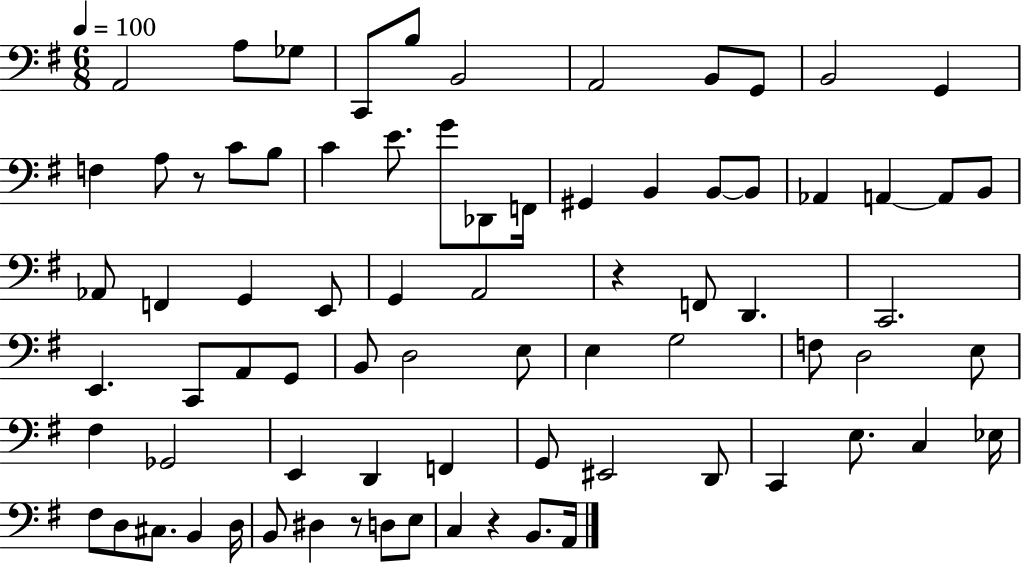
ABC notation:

X:1
T:
M:6/8
L:1/8
Q:1/4=100
K:G clef=bass
A,,4 A, _G, | C,, B, B,,4 | A,,4 B,, G,, | B,,4 G,,2 |
=F,2 A, z C B, | C2 E3/2 G _D,, =F,,/2 | ^G,,2 B,,2 B,,- B,, | _A,,2 =A,,2- =A,, B,, |
_A,, =F,,2 G,,2 E,, | G,,2 A,,4 | z2 =F,, D,,3 | C,,6 |
E,,3 C,, A,, G,, | B,, D,4 E, | E,2 G,4 | =F, D,4 E, |
F,2 _G,,4 | E,,2 D,,2 =F,,2 | G,, ^E,,4 D,, | C,,2 E,3/2 C,2 _E,/2 |
F, D, ^C,3/2 B,,2 D,/2 | B,, ^D,2 z =D, E, | C,2 z2 B,,3/2 A,,/2 |]